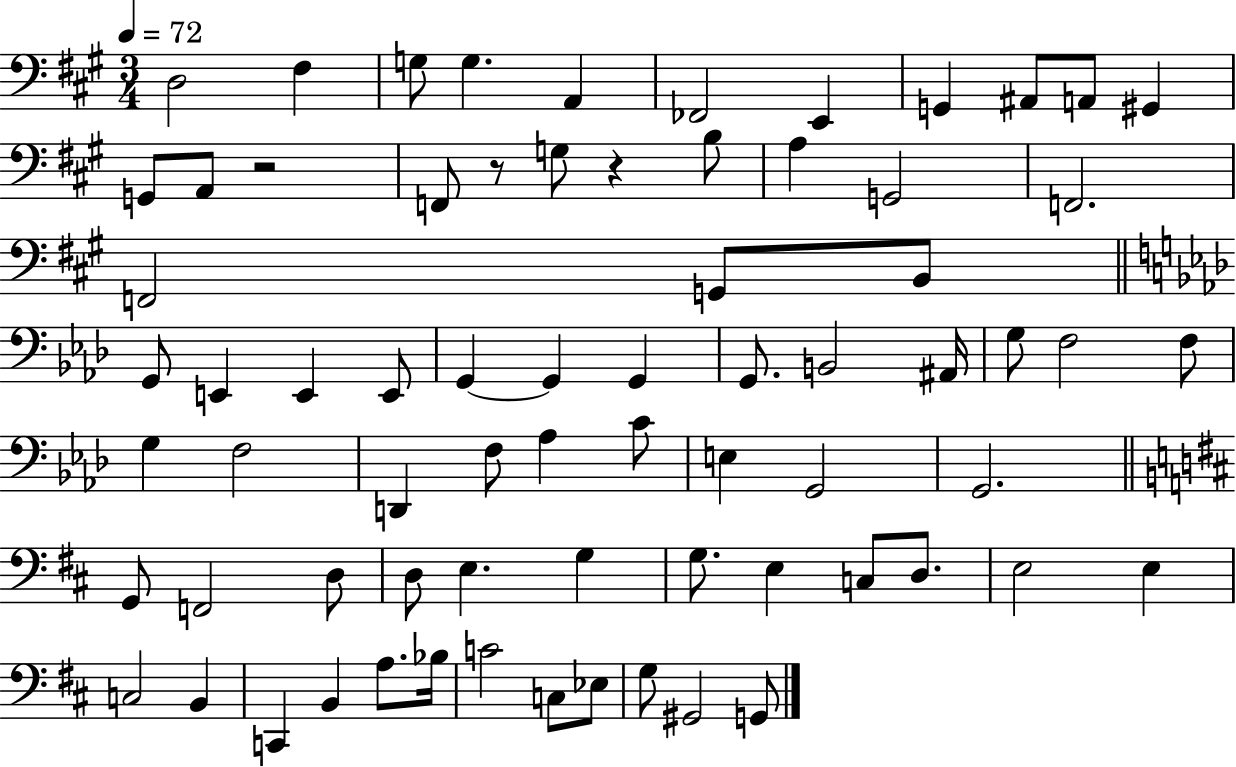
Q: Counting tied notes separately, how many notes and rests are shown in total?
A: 71